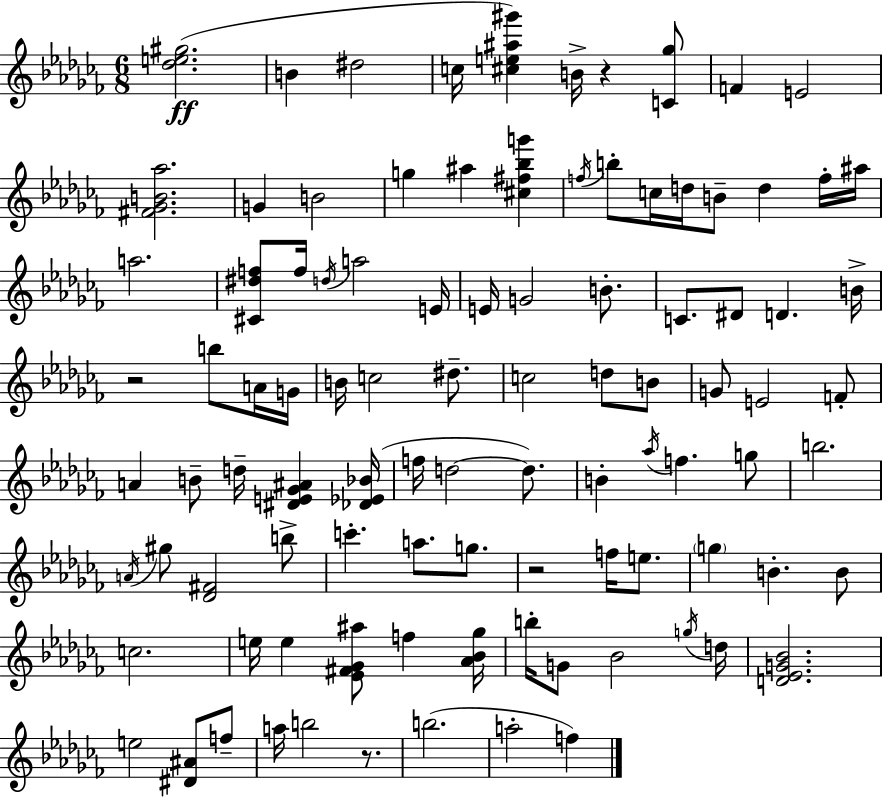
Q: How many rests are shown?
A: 4